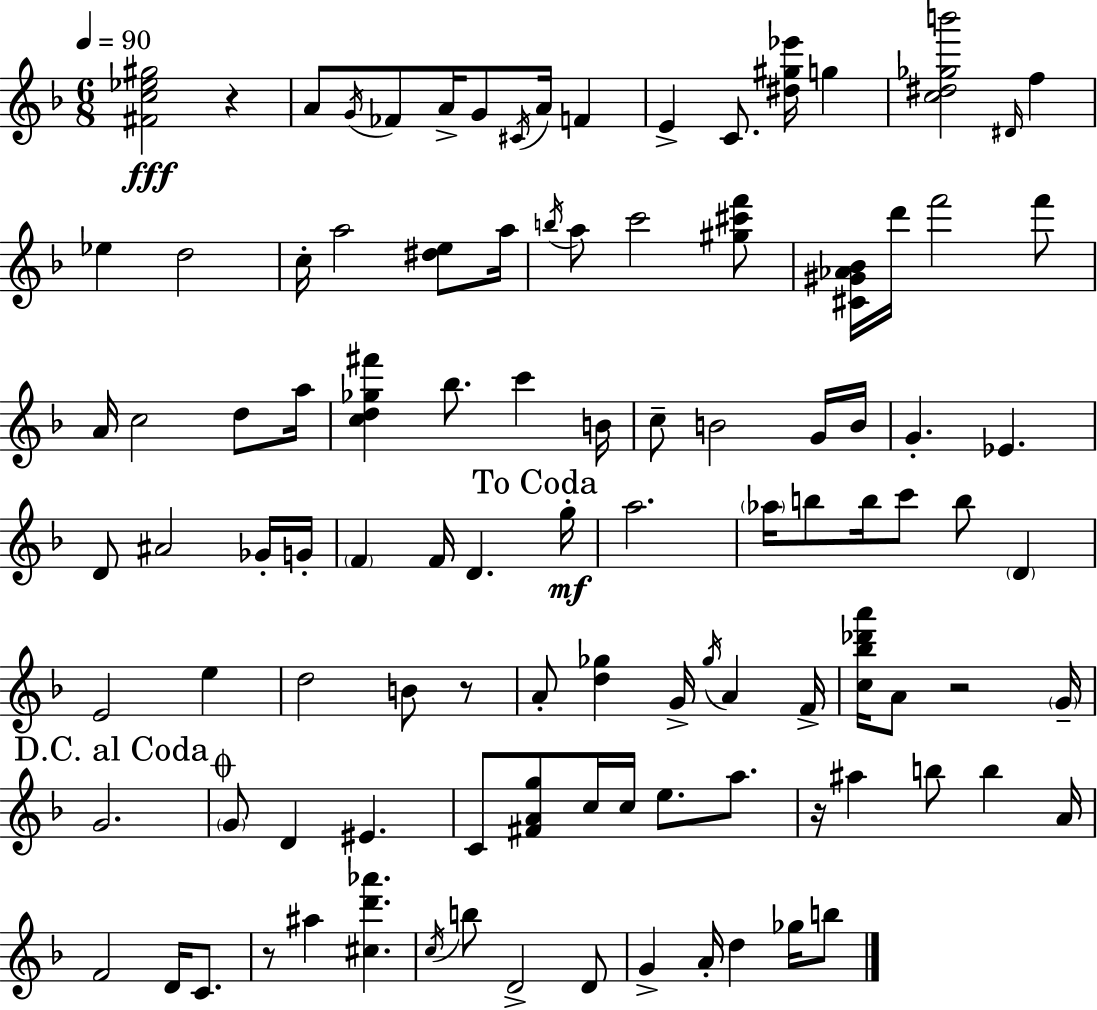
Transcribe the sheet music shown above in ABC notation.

X:1
T:
M:6/8
L:1/8
Q:1/4=90
K:F
!fff![^Fc_e^g]4 z2 | A {/G/2} _F !accent!A/2 G {/^C/2} A/2 =F2 | !accent!E2 C3/2 [^d^g_e']/2 =g2 | [c^d_g=b']4 {^D/2} f2 |
_e2 d4 | .c/2 a4 [^de] a/2 | {/=b/2} a c'4 [^g^c'f'] | [^C^G_AB]/2 d'/2 f'4 f' |
A/2 c4 d a/2 | [cd_g^f']2 b3/2 c'2 =B/2 | !tenuto!c =B4 G/2 =B/2 | .G3 _E3 |
D ^A4 ._G/2 .=G/2 | F2 F/2 D3 !mf!.g/2 "^To Coda"| a6 | _a/2 =b =b/2 c' =b D2 |
E4 e2 | d4 =B z | .A [d_g]2 !accent!=G/2 {/_g/2} A2 !accent!F/2 | [cb_d'a']/2 A z4 !tenuto!G/2 |
G6 "^D.C. al Coda"| !coda!G D2 ^E3 | C [^FAg] c/2 c/2 e3/2 a3/2 | z/2 ^a2 =b =b2 =A/2 |
F4 D/2 C3/2 | z ^a2 [^cd'_a']3 | {/c/2} =b !accent!D4 D | !accent!G2 .A/2 d2 _g/2 =b |]